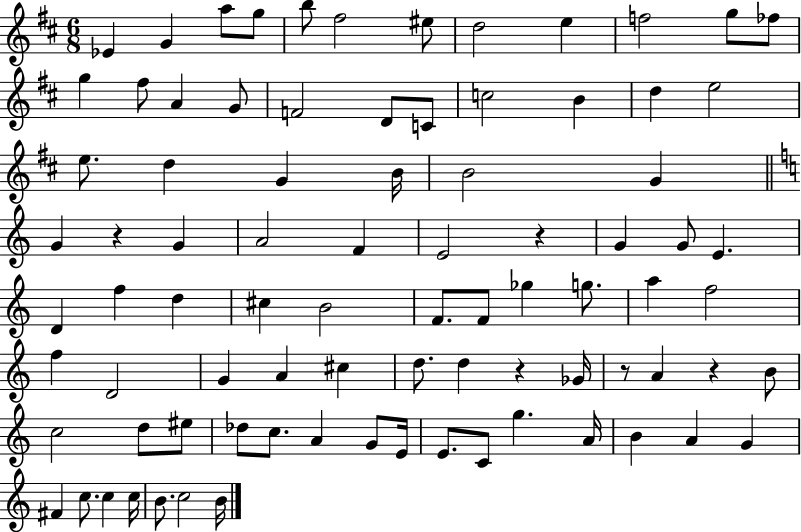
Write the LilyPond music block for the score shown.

{
  \clef treble
  \numericTimeSignature
  \time 6/8
  \key d \major
  ees'4 g'4 a''8 g''8 | b''8 fis''2 eis''8 | d''2 e''4 | f''2 g''8 fes''8 | \break g''4 fis''8 a'4 g'8 | f'2 d'8 c'8 | c''2 b'4 | d''4 e''2 | \break e''8. d''4 g'4 b'16 | b'2 g'4 | \bar "||" \break \key c \major g'4 r4 g'4 | a'2 f'4 | e'2 r4 | g'4 g'8 e'4. | \break d'4 f''4 d''4 | cis''4 b'2 | f'8. f'8 ges''4 g''8. | a''4 f''2 | \break f''4 d'2 | g'4 a'4 cis''4 | d''8. d''4 r4 ges'16 | r8 a'4 r4 b'8 | \break c''2 d''8 eis''8 | des''8 c''8. a'4 g'8 e'16 | e'8. c'8 g''4. a'16 | b'4 a'4 g'4 | \break fis'4 c''8. c''4 c''16 | b'8. c''2 b'16 | \bar "|."
}